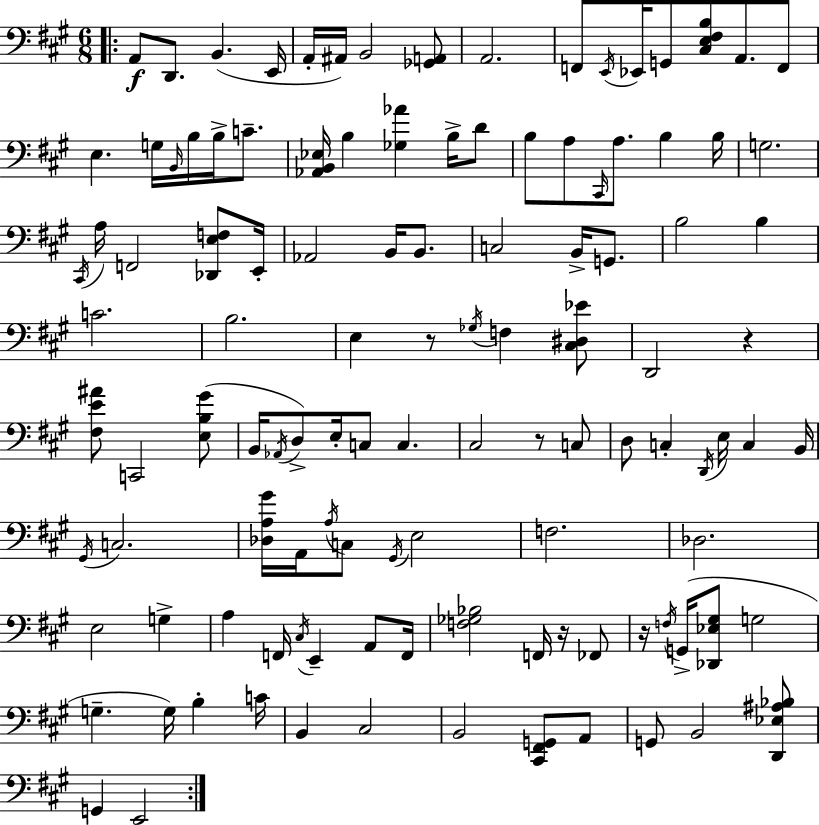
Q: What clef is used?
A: bass